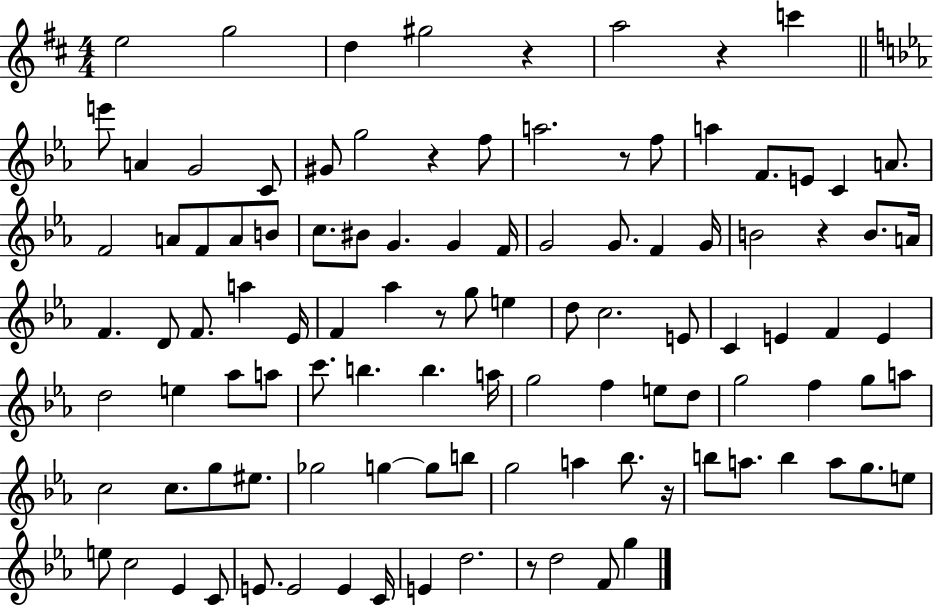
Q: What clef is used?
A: treble